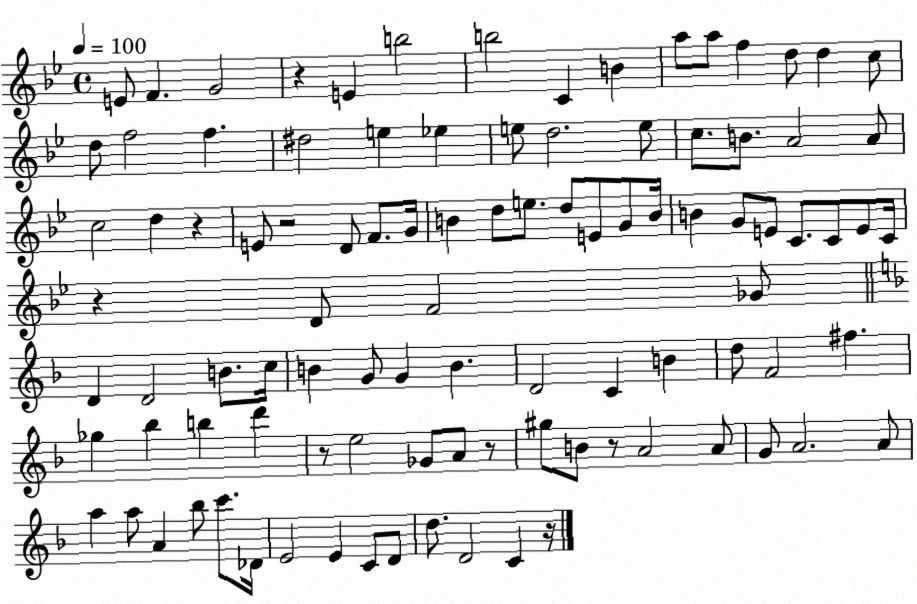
X:1
T:
M:C
L:1/8
Q:1/4=100
K:Bb
=E F3 G4 | z2 =E2 =b4 | =b4 C2 =B2 | a a f2 d d2 c |
d f4 f3 | ^d4 =e2 _e2 | =e d6 =e | c3/2 =B3/2 A4 A |
c4 d2 z2 | =E z4 D F3/2 G/2 | =B2 d =e3/2 d =E G =B/2 | =B2 G =E C3/2 C =E C/2 |
z2 D F4 _G ||
K:F
D2 D4 =B3/2 c/2 | =B2 G G2 =B3 | D4 C2 =B2 | d F4 ^f3 |
_g2 b2 =b2 d'2 | z e4 _G A z | ^g =B z A4 A | G A6 A |
a2 a A2 b c'3/2 _D/2 | E4 E2 C D | d3/2 D4 C2 z/2 |]